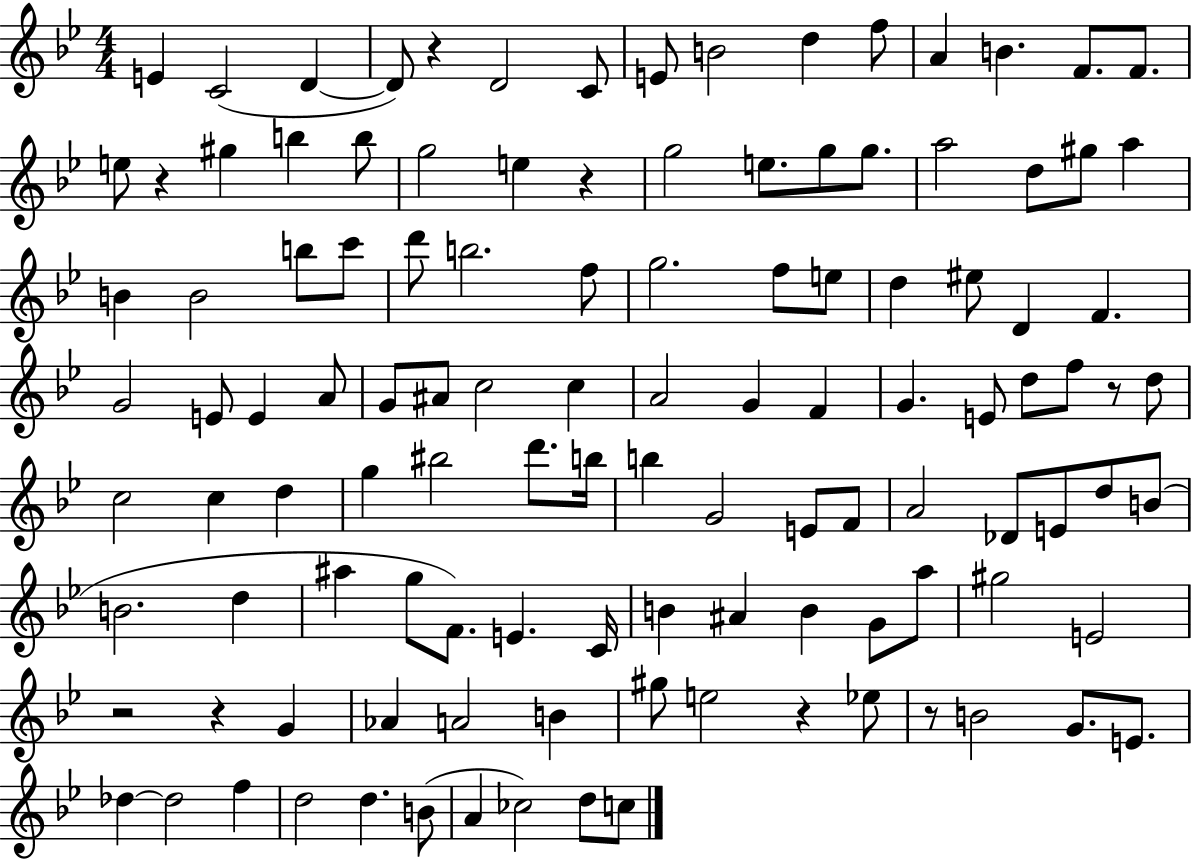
{
  \clef treble
  \numericTimeSignature
  \time 4/4
  \key bes \major
  e'4 c'2( d'4~ | d'8) r4 d'2 c'8 | e'8 b'2 d''4 f''8 | a'4 b'4. f'8. f'8. | \break e''8 r4 gis''4 b''4 b''8 | g''2 e''4 r4 | g''2 e''8. g''8 g''8. | a''2 d''8 gis''8 a''4 | \break b'4 b'2 b''8 c'''8 | d'''8 b''2. f''8 | g''2. f''8 e''8 | d''4 eis''8 d'4 f'4. | \break g'2 e'8 e'4 a'8 | g'8 ais'8 c''2 c''4 | a'2 g'4 f'4 | g'4. e'8 d''8 f''8 r8 d''8 | \break c''2 c''4 d''4 | g''4 bis''2 d'''8. b''16 | b''4 g'2 e'8 f'8 | a'2 des'8 e'8 d''8 b'8( | \break b'2. d''4 | ais''4 g''8 f'8.) e'4. c'16 | b'4 ais'4 b'4 g'8 a''8 | gis''2 e'2 | \break r2 r4 g'4 | aes'4 a'2 b'4 | gis''8 e''2 r4 ees''8 | r8 b'2 g'8. e'8. | \break des''4~ des''2 f''4 | d''2 d''4. b'8( | a'4 ces''2) d''8 c''8 | \bar "|."
}